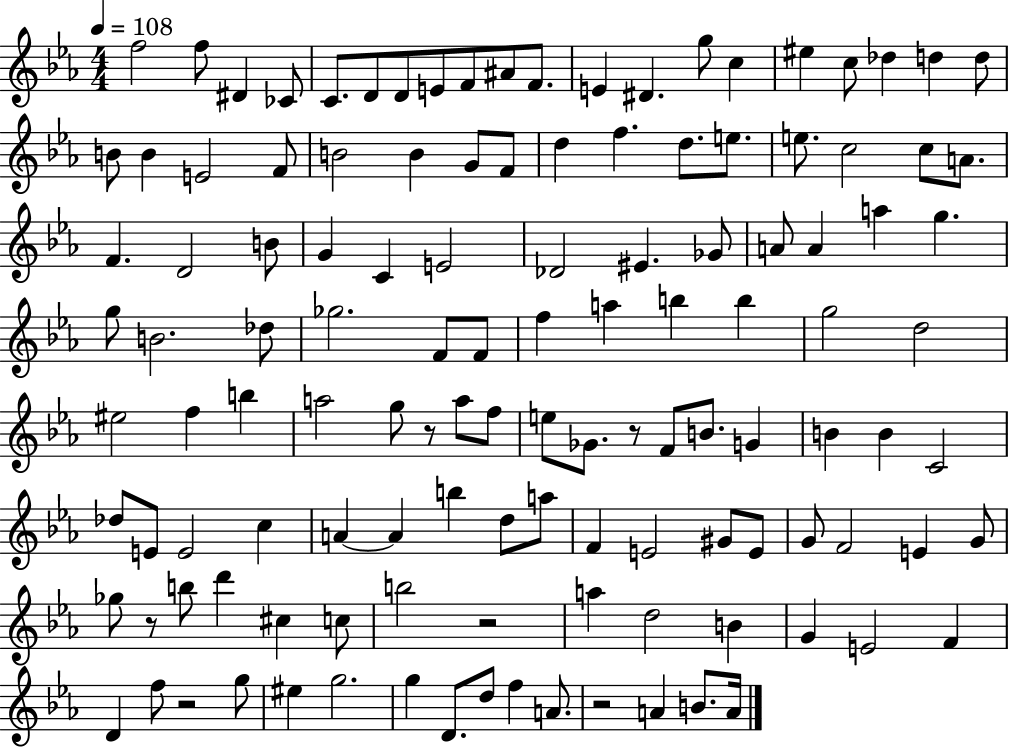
{
  \clef treble
  \numericTimeSignature
  \time 4/4
  \key ees \major
  \tempo 4 = 108
  f''2 f''8 dis'4 ces'8 | c'8. d'8 d'8 e'8 f'8 ais'8 f'8. | e'4 dis'4. g''8 c''4 | eis''4 c''8 des''4 d''4 d''8 | \break b'8 b'4 e'2 f'8 | b'2 b'4 g'8 f'8 | d''4 f''4. d''8. e''8. | e''8. c''2 c''8 a'8. | \break f'4. d'2 b'8 | g'4 c'4 e'2 | des'2 eis'4. ges'8 | a'8 a'4 a''4 g''4. | \break g''8 b'2. des''8 | ges''2. f'8 f'8 | f''4 a''4 b''4 b''4 | g''2 d''2 | \break eis''2 f''4 b''4 | a''2 g''8 r8 a''8 f''8 | e''8 ges'8. r8 f'8 b'8. g'4 | b'4 b'4 c'2 | \break des''8 e'8 e'2 c''4 | a'4~ a'4 b''4 d''8 a''8 | f'4 e'2 gis'8 e'8 | g'8 f'2 e'4 g'8 | \break ges''8 r8 b''8 d'''4 cis''4 c''8 | b''2 r2 | a''4 d''2 b'4 | g'4 e'2 f'4 | \break d'4 f''8 r2 g''8 | eis''4 g''2. | g''4 d'8. d''8 f''4 a'8. | r2 a'4 b'8. a'16 | \break \bar "|."
}